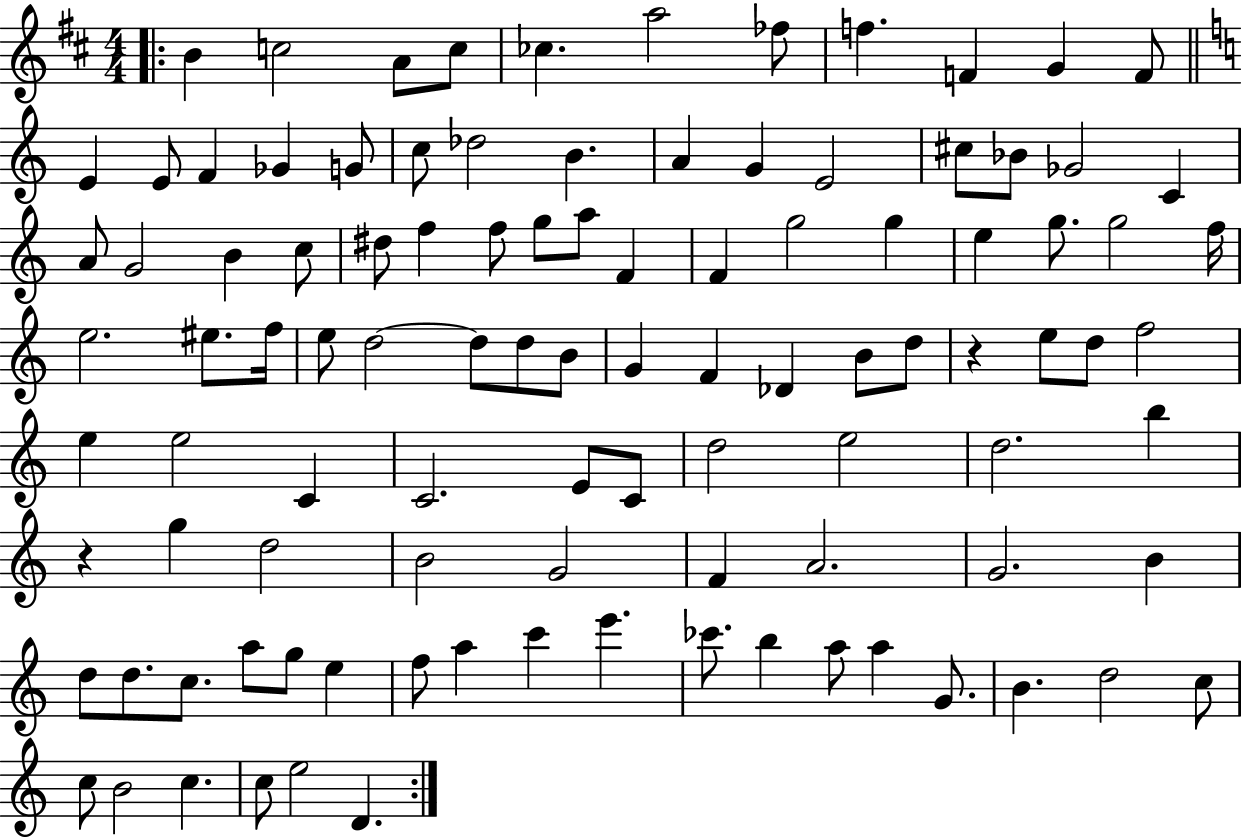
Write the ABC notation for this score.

X:1
T:
M:4/4
L:1/8
K:D
|: B2 =c4 A =c | _c3 a4 _f | =f3 =F2 G2 =F ||
K:Am
E2 E F2 _G2 =G | c _d4 B3 | A2 G2 E4 | ^c _B _G4 =C2 |
A G4 B2 c | ^d f2 f g a F2 | F2 g4 g2 | e2 g3/2 g4 f/2 |
e6 ^e3/2 f/2 | e d4- d d B | G2 F2 _D2 B =d | z2 e d f4 |
e2 e4 C2 | C6 E C | d4 e4 | d6 b2 |
z2 g2 d4 | B4 G4 | F2 A6 | G6 B2 |
d d3/2 c3/2 a g e2 | f a2 c'2 e'3 | _c'3/2 b2 a a2 G3/2 | B3 d4 c |
c B4 c3 | c e4 D3 :|